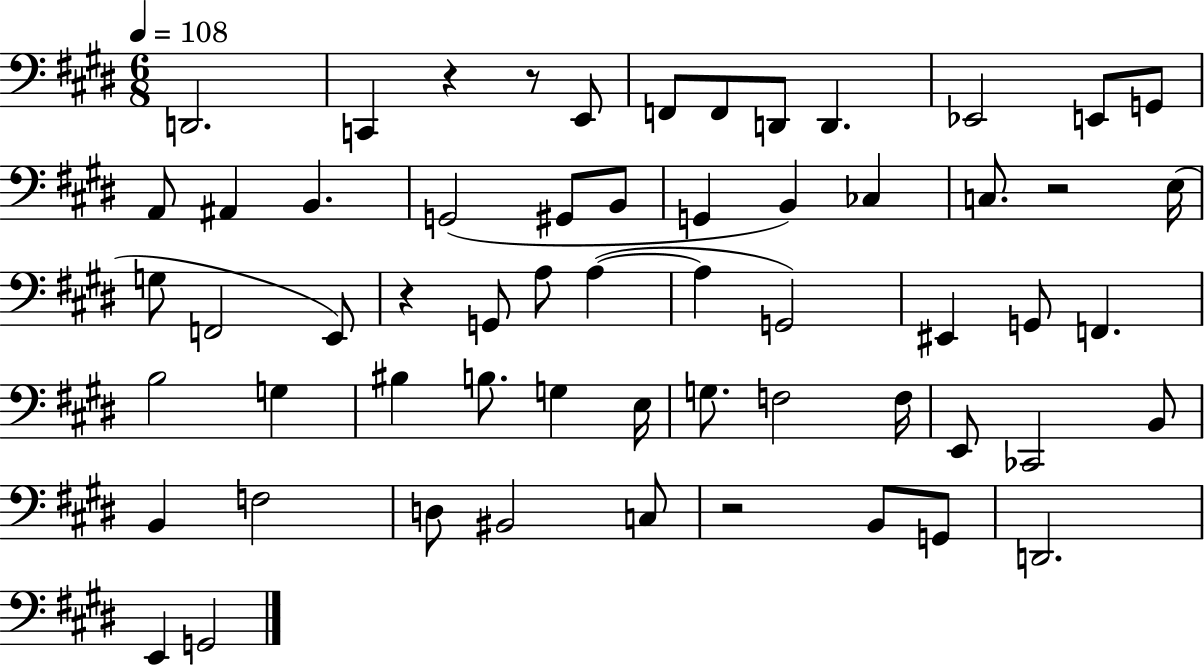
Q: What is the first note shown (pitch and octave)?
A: D2